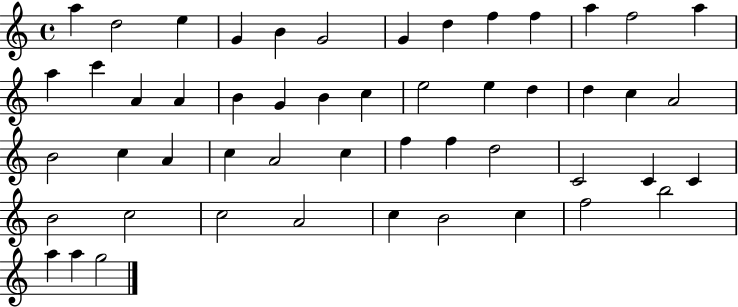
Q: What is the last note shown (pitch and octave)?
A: G5